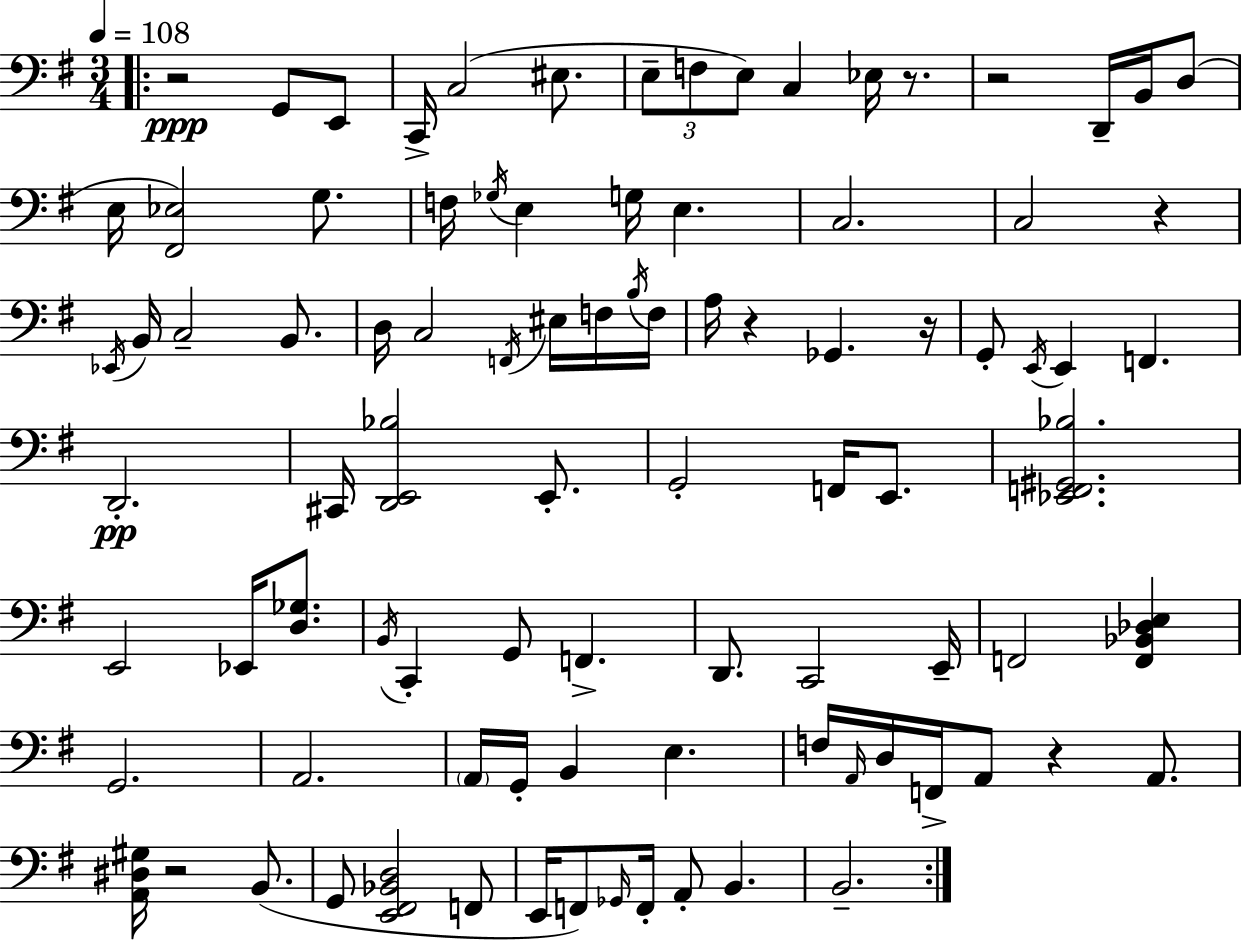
{
  \clef bass
  \numericTimeSignature
  \time 3/4
  \key g \major
  \tempo 4 = 108
  \repeat volta 2 { \bar ".|:" r2\ppp g,8 e,8 | c,16-> c2( eis8. | \tuplet 3/2 { e8-- f8 e8) } c4 ees16 r8. | r2 d,16-- b,16 d8( | \break e16 <fis, ees>2) g8. | f16 \acciaccatura { ges16 } e4 g16 e4. | c2. | c2 r4 | \break \acciaccatura { ees,16 } b,16 c2-- b,8. | d16 c2 \acciaccatura { f,16 } eis16 f16 \acciaccatura { b16 } f16 | a16 r4 ges,4. r16 | g,8-. \acciaccatura { e,16 } e,4 f,4. | \break d,2.-.\pp | cis,16 <d, e, bes>2 e,8.-. | g,2-. f,16 e,8. | <ees, f, gis, bes>2. | \break e,2 ees,16 <d ges>8. | \acciaccatura { b,16 } c,4-. g,8 f,4.-> | d,8. c,2 e,16-- | f,2 <f, bes, des e>4 | \break g,2. | a,2. | \parenthesize a,16 g,16-. b,4 e4. | f16 \grace { a,16 } d16 f,16-> a,8 r4 a,8. | \break <a, dis gis>16 r2 b,8.( | g,8 <e, fis, bes, d>2 f,8 | e,16 f,8) \grace { ges,16 } f,16-. a,8-. b,4. | b,2.-- | \break }
}